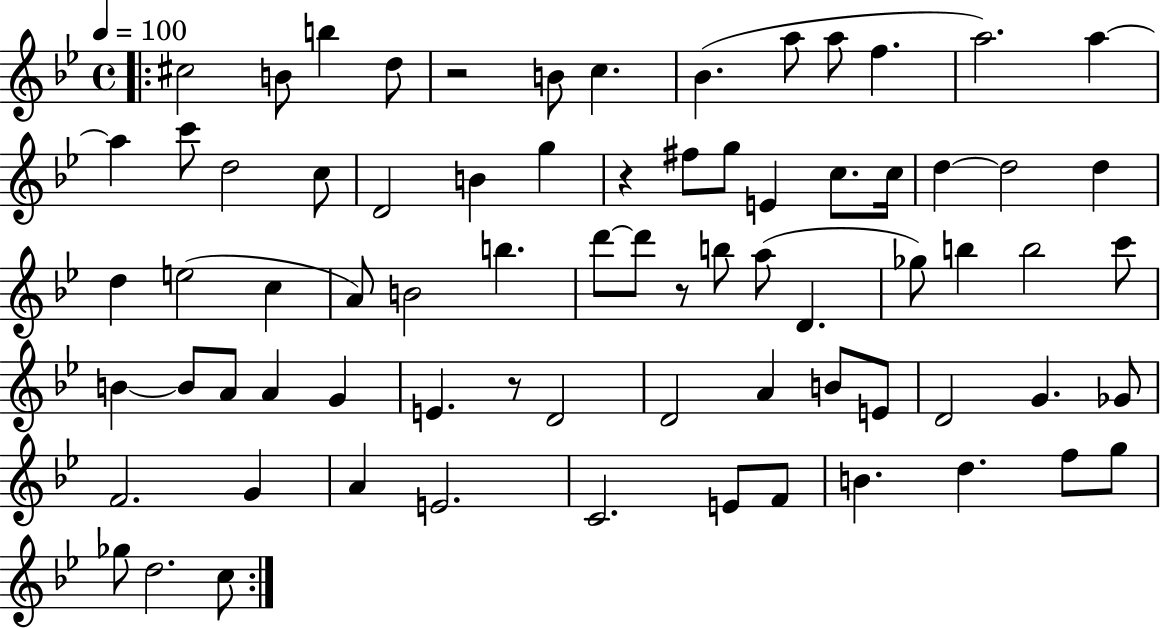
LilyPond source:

{
  \clef treble
  \time 4/4
  \defaultTimeSignature
  \key bes \major
  \tempo 4 = 100
  \repeat volta 2 { \bar ".|:" cis''2 b'8 b''4 d''8 | r2 b'8 c''4. | bes'4.( a''8 a''8 f''4. | a''2.) a''4~ | \break a''4 c'''8 d''2 c''8 | d'2 b'4 g''4 | r4 fis''8 g''8 e'4 c''8. c''16 | d''4~ d''2 d''4 | \break d''4 e''2( c''4 | a'8) b'2 b''4. | d'''8~ d'''8 r8 b''8 a''8( d'4. | ges''8) b''4 b''2 c'''8 | \break b'4~ b'8 a'8 a'4 g'4 | e'4. r8 d'2 | d'2 a'4 b'8 e'8 | d'2 g'4. ges'8 | \break f'2. g'4 | a'4 e'2. | c'2. e'8 f'8 | b'4. d''4. f''8 g''8 | \break ges''8 d''2. c''8 | }
}